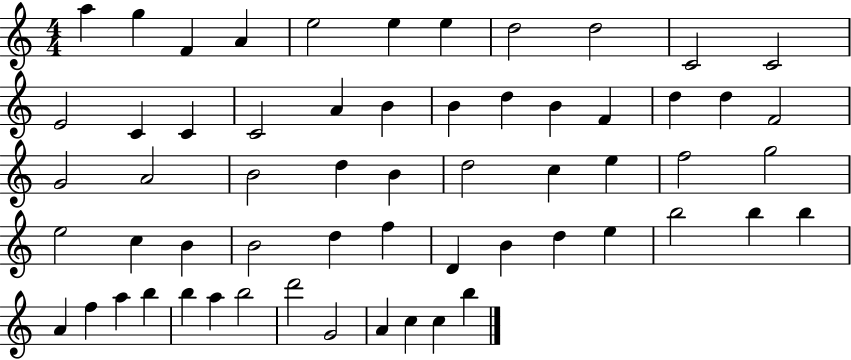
{
  \clef treble
  \numericTimeSignature
  \time 4/4
  \key c \major
  a''4 g''4 f'4 a'4 | e''2 e''4 e''4 | d''2 d''2 | c'2 c'2 | \break e'2 c'4 c'4 | c'2 a'4 b'4 | b'4 d''4 b'4 f'4 | d''4 d''4 f'2 | \break g'2 a'2 | b'2 d''4 b'4 | d''2 c''4 e''4 | f''2 g''2 | \break e''2 c''4 b'4 | b'2 d''4 f''4 | d'4 b'4 d''4 e''4 | b''2 b''4 b''4 | \break a'4 f''4 a''4 b''4 | b''4 a''4 b''2 | d'''2 g'2 | a'4 c''4 c''4 b''4 | \break \bar "|."
}